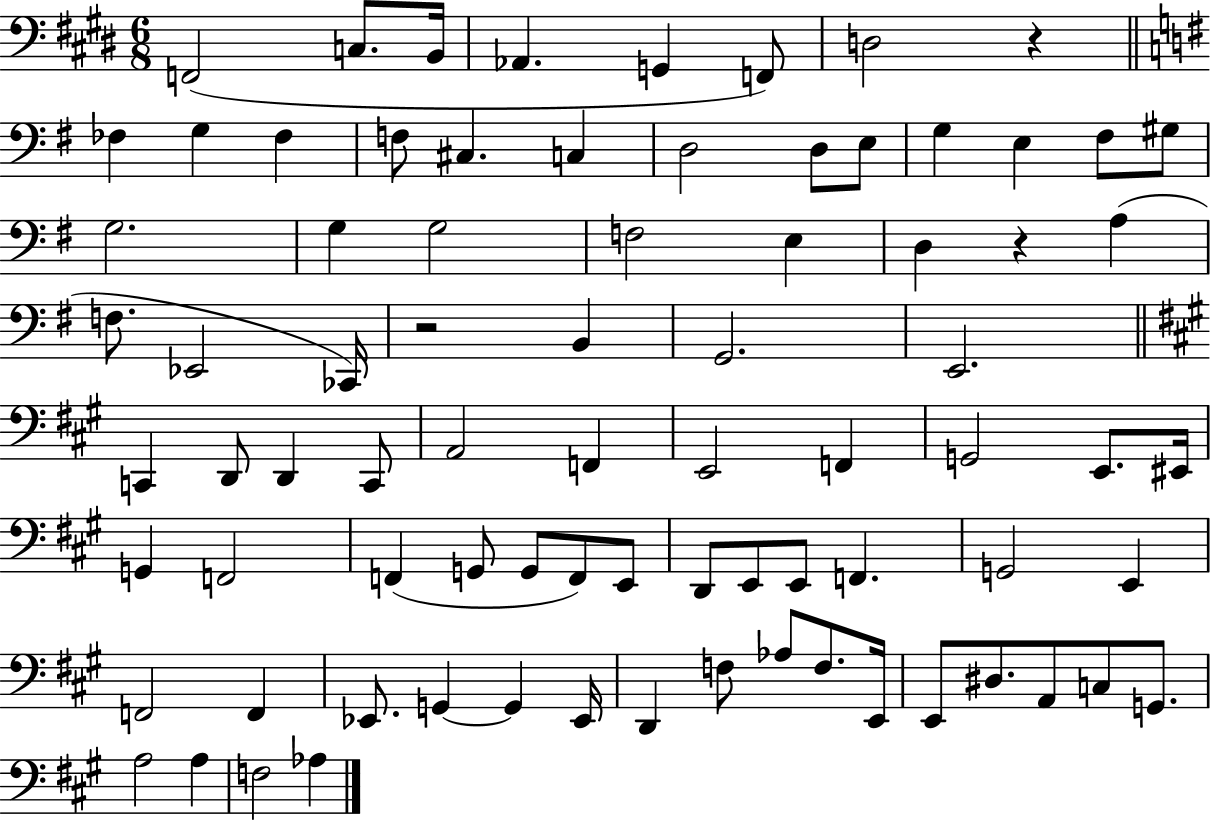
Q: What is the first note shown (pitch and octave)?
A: F2